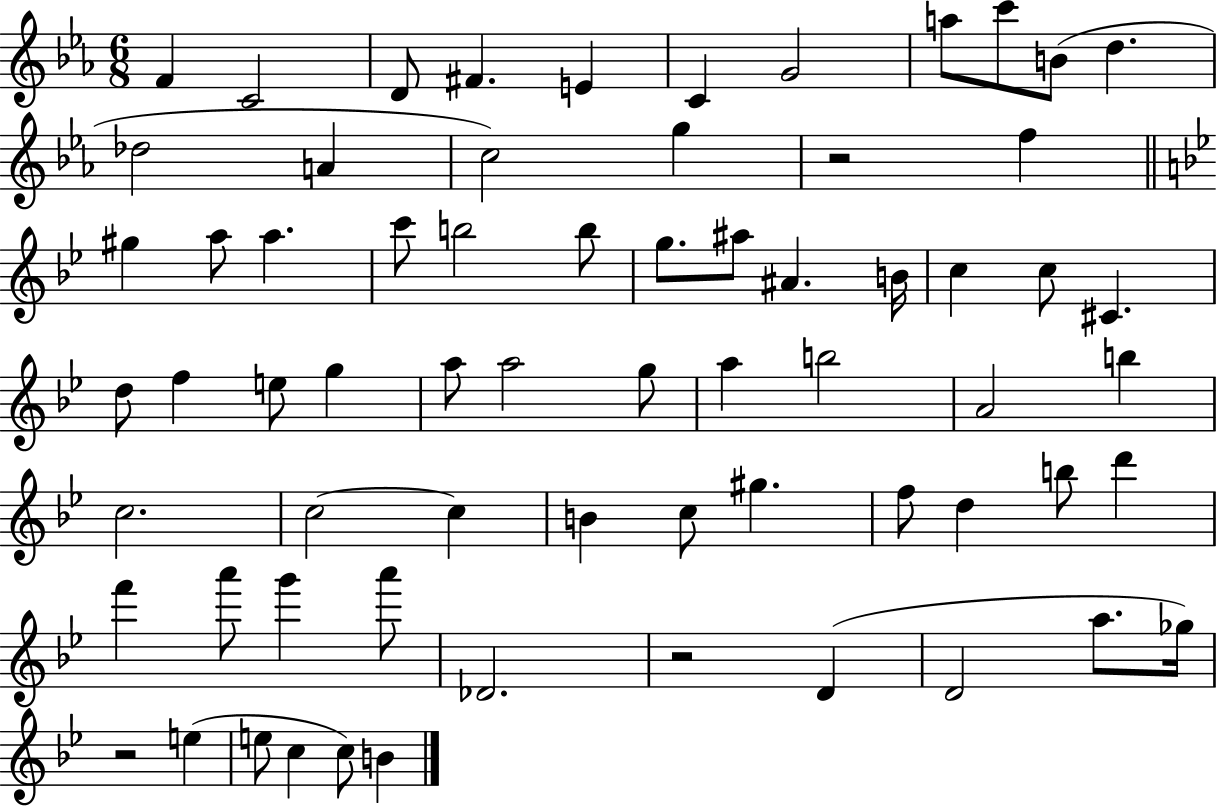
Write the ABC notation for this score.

X:1
T:
M:6/8
L:1/8
K:Eb
F2 C4 | D ^F3 =E2 | C2 G4 | =a c' (=B d3 |
_d4 =A2 | c4) g2 | z4 f2 ||
K:Bb
^g2 a a3 | c' =b4 =b | g3/2 ^a ^A3 =B/2 | c2 c ^C3 |
d f2 =e g2 | a a4 g | a2 =b4 | A4 =b2 |
c6 | c4- c2 | =B2 c ^g3 | f d2 =b d'2 |
f'2 a' g'2 a' | _D6 | z4 (D2 | D4 a3/2 _g/2) |
z4 (=e2 | =e c2 c) =B2 |]